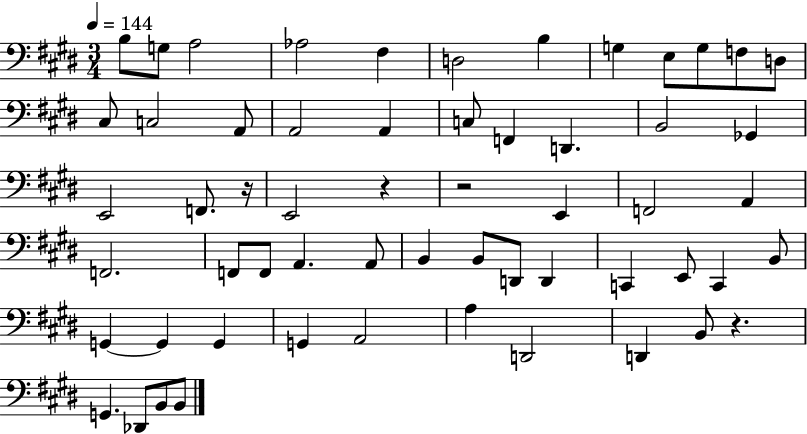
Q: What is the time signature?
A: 3/4